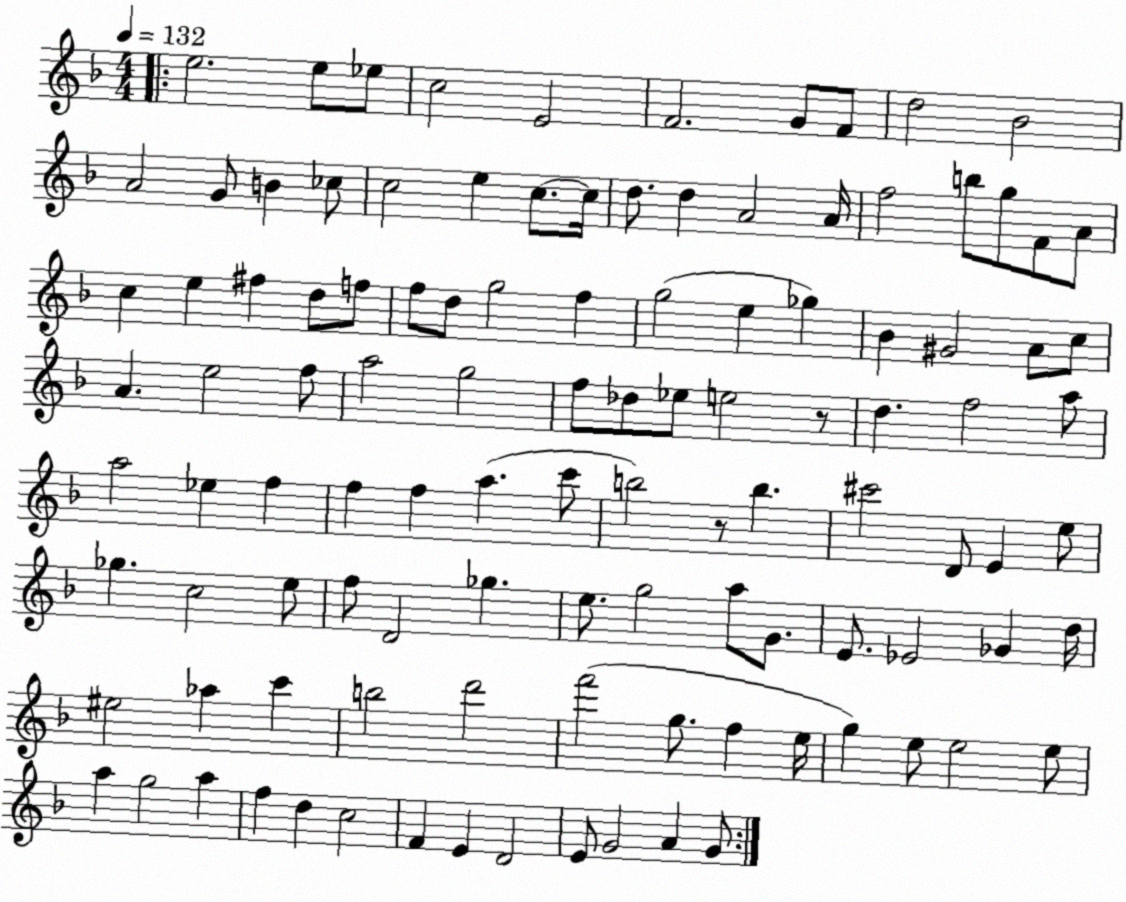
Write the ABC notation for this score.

X:1
T:
M:4/4
L:1/8
Q:1/4=132
K:F
|: e6 e _e | c4 E4 | F6 G F | d4 B4 |
A4 G =B2 _c | c4 e2 c3/2- c/2 | d3/2 d2 A4 A/2 | f4 =b g F A |
c2 e2 ^f2 d =f | f d g4 f2 | (g4 e2 _g2) | B2 ^G4 A c |
A3 e4 f | a4 g4 | f _d _e =e4 z | d3 f4 a |
a4 _e2 f2 | f2 f2 (a3 c' | =b4) z =b3 | ^c'4 D E2 e |
_g3 c4 e | f D4 _g3 | e3/2 g4 a G3/2 | E3/2 _E4 _G2 d/2 |
^e4 _a2 c'2 | =b4 d'4 | (f'4 g3/2 f2 e/2 | g2) e e4 e |
a2 g4 a2 | f2 d2 c4 | F2 E2 D4 | E G4 A2 G :|